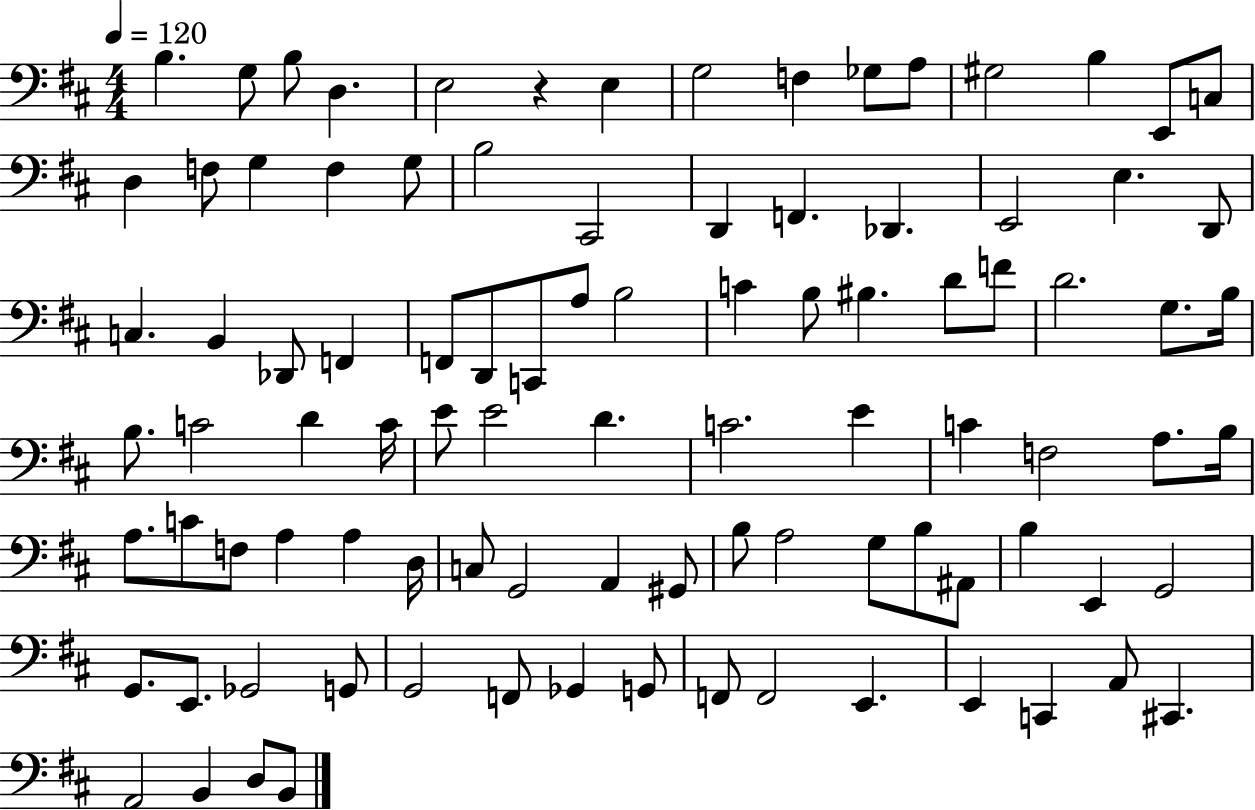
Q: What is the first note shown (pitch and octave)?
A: B3